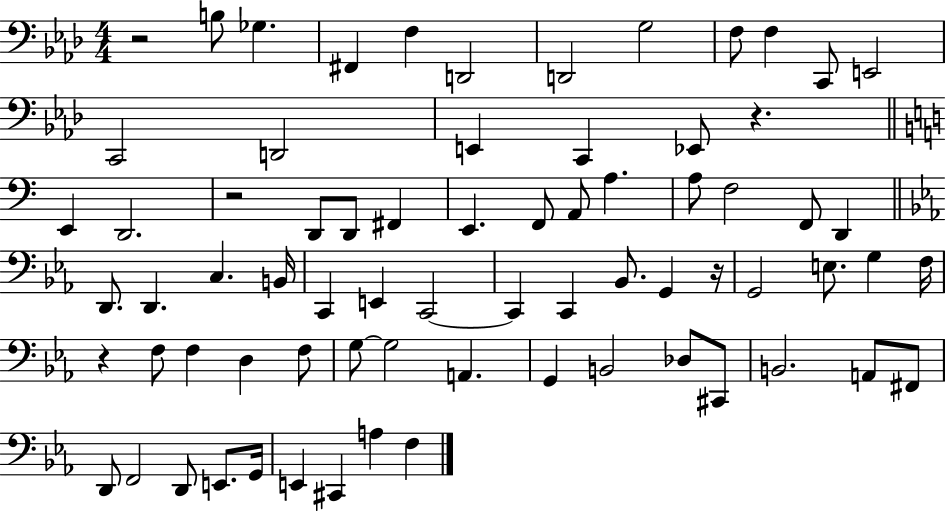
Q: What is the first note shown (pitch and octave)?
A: B3